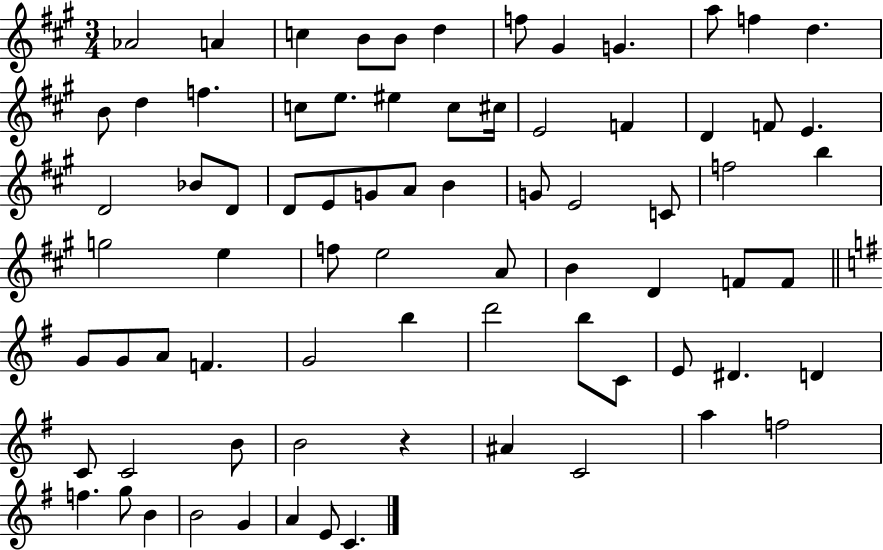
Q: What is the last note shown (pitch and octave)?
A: C4